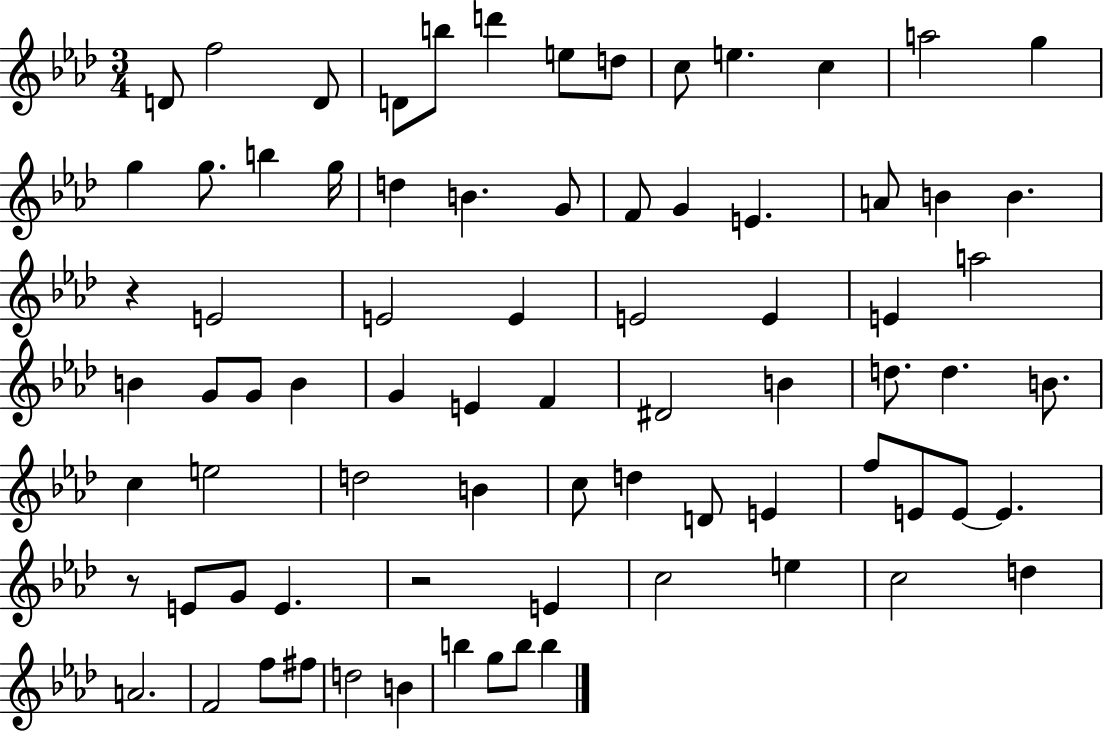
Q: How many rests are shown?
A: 3